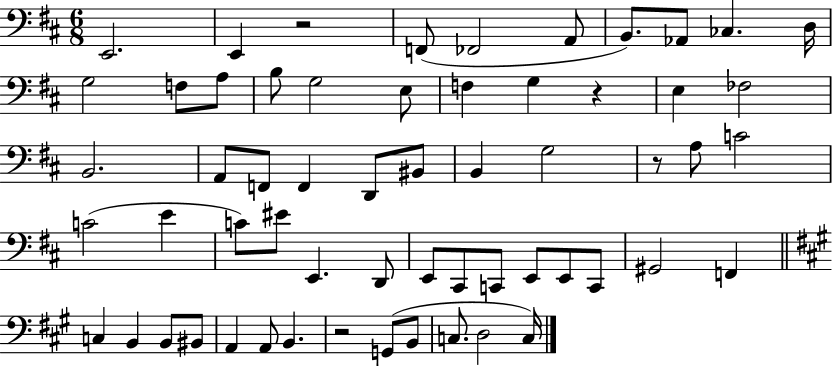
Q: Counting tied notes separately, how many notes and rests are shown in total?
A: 59